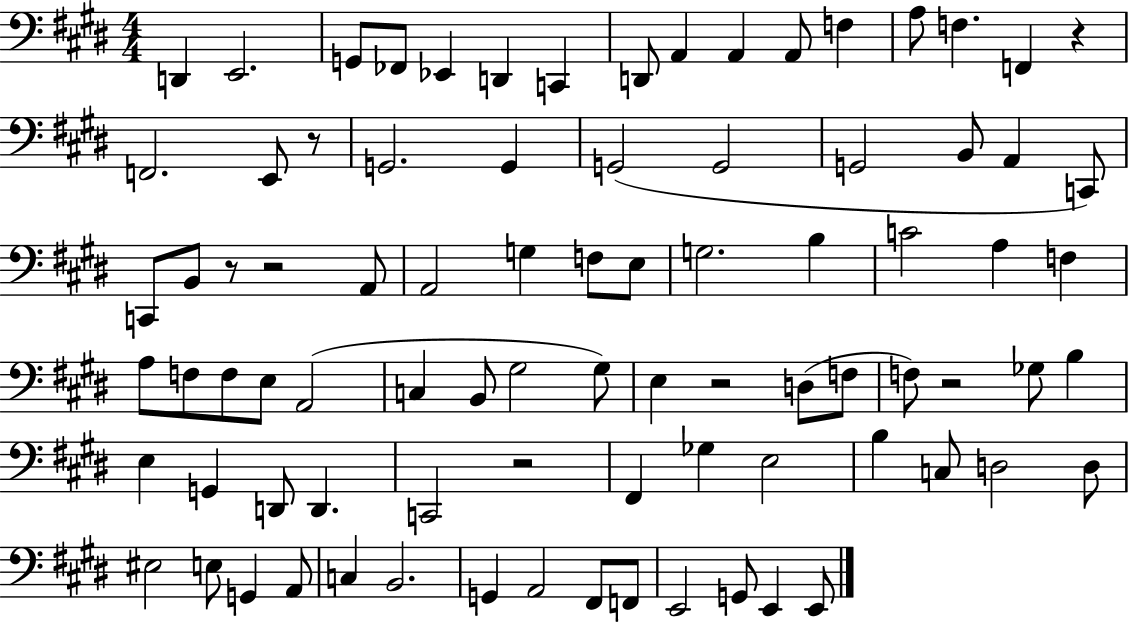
{
  \clef bass
  \numericTimeSignature
  \time 4/4
  \key e \major
  d,4 e,2. | g,8 fes,8 ees,4 d,4 c,4 | d,8 a,4 a,4 a,8 f4 | a8 f4. f,4 r4 | \break f,2. e,8 r8 | g,2. g,4 | g,2( g,2 | g,2 b,8 a,4 c,8) | \break c,8 b,8 r8 r2 a,8 | a,2 g4 f8 e8 | g2. b4 | c'2 a4 f4 | \break a8 f8 f8 e8 a,2( | c4 b,8 gis2 gis8) | e4 r2 d8( f8 | f8) r2 ges8 b4 | \break e4 g,4 d,8 d,4. | c,2 r2 | fis,4 ges4 e2 | b4 c8 d2 d8 | \break eis2 e8 g,4 a,8 | c4 b,2. | g,4 a,2 fis,8 f,8 | e,2 g,8 e,4 e,8 | \break \bar "|."
}